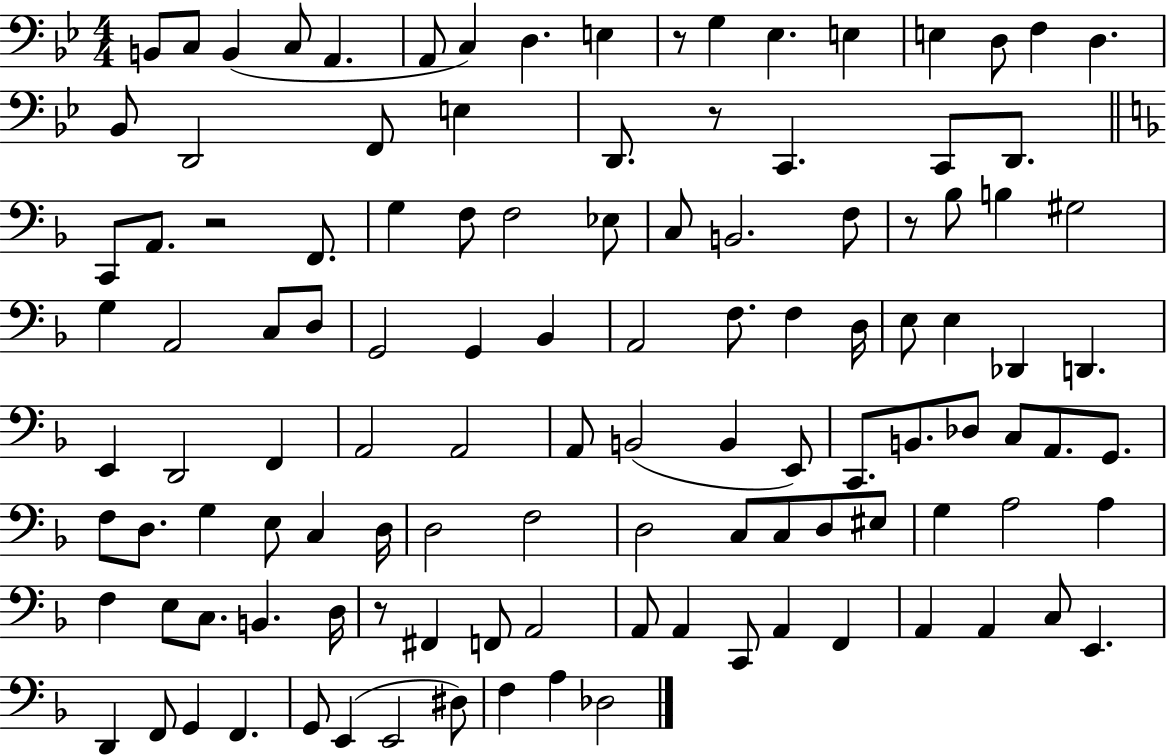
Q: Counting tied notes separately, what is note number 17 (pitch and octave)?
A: Bb2